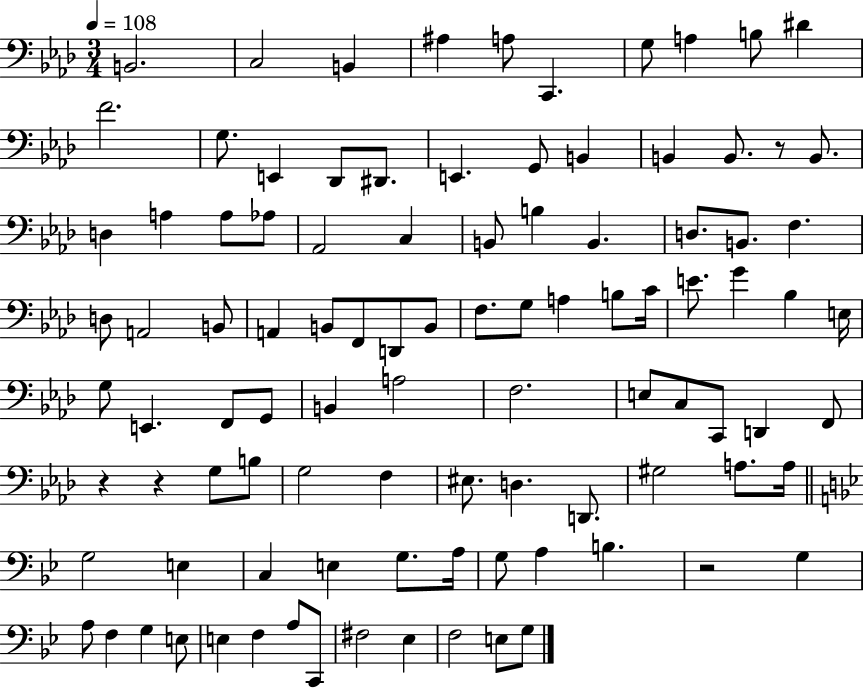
X:1
T:
M:3/4
L:1/8
Q:1/4=108
K:Ab clef=bass
=B,,6 | C,4 =B,,2 | ^A,2 =A, C,,3 | G, =A,2 =B, ^D2 |
F6 | G,3/2 =E,,2 D,, ^D,,3/2 | =E,,3 G,, =B,,2 | =B,,2 =B,,3/2 z =B,,3/2 |
=D,2 =A,2 =A, _A, | A,,4 C,2 | =B,, =B,2 =B,,3 | =D,3/2 =B,,3/2 F,3 |
=D, =A,,4 =B,, | =A,,2 =B,, F,, =D,, =B,, | F,3/2 G, =A,2 =B, C/2 | =E3/2 G2 B,2 =E,/2 |
G, =E,,3 F,, G,, | =B,,2 =A,4 | F,6 | =E, C, C,, =D,,2 F,, |
z2 z2 G, =B, | G,4 F,2 | ^E,3/2 =D,3 =D,,3/2 | ^G,4 =A,3/2 =A,/2 ||
K:Bb clef=bass
G,4 =E,2 | C,2 =E,2 G,3/2 A,/2 | G, A,2 =B,3 | z4 G,2 |
A, F,2 G,2 =E, | =E,2 F,2 A, C,, | ^F,4 E,2 | F,4 =E, G, |]